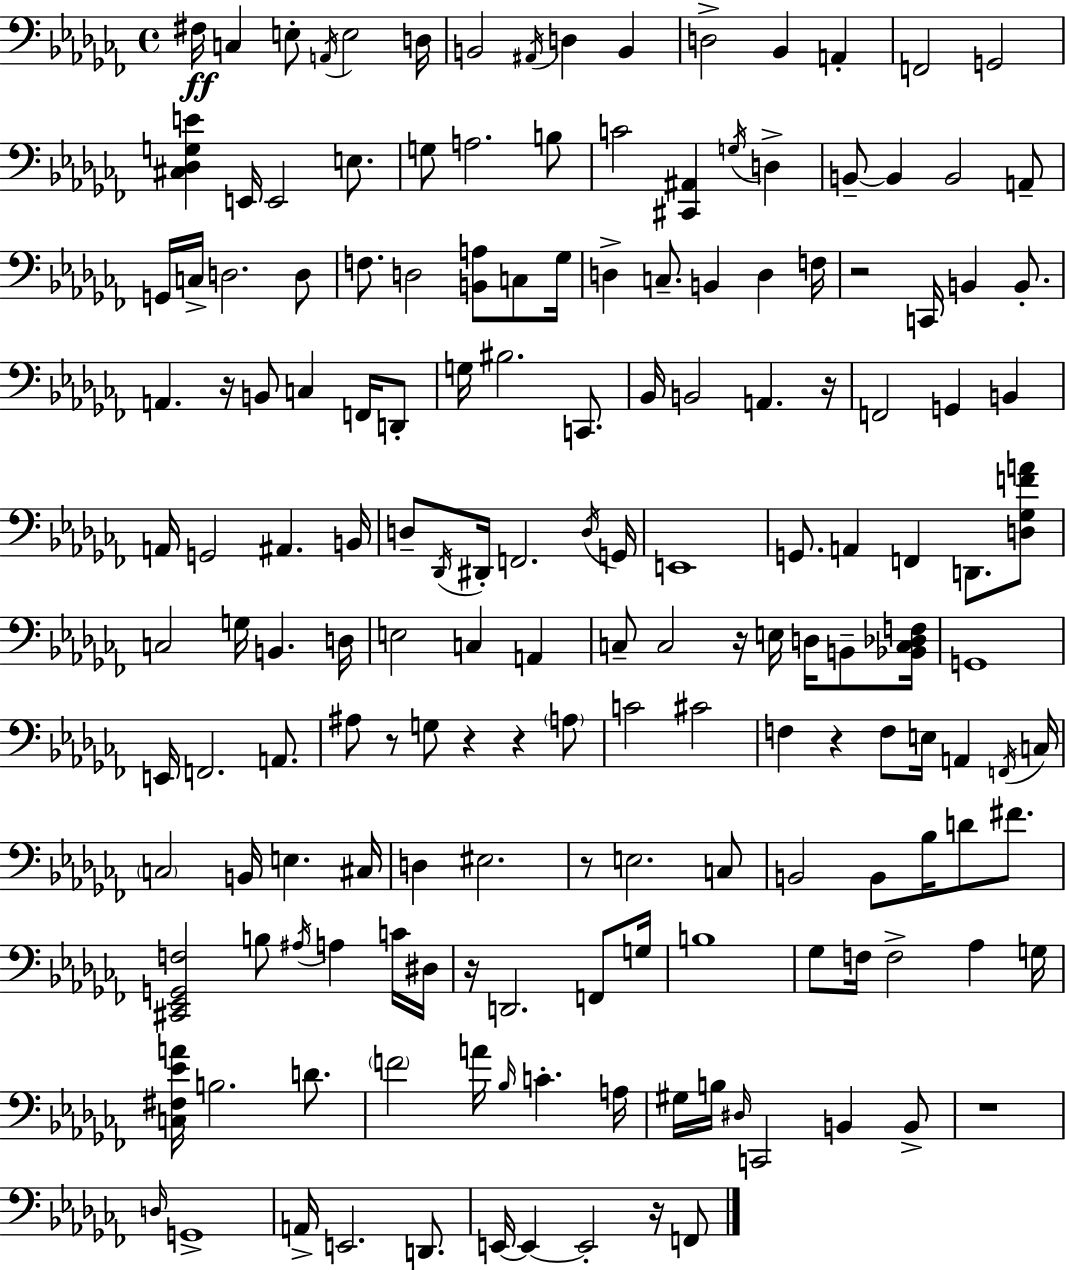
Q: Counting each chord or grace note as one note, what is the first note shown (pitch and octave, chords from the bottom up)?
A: F#3